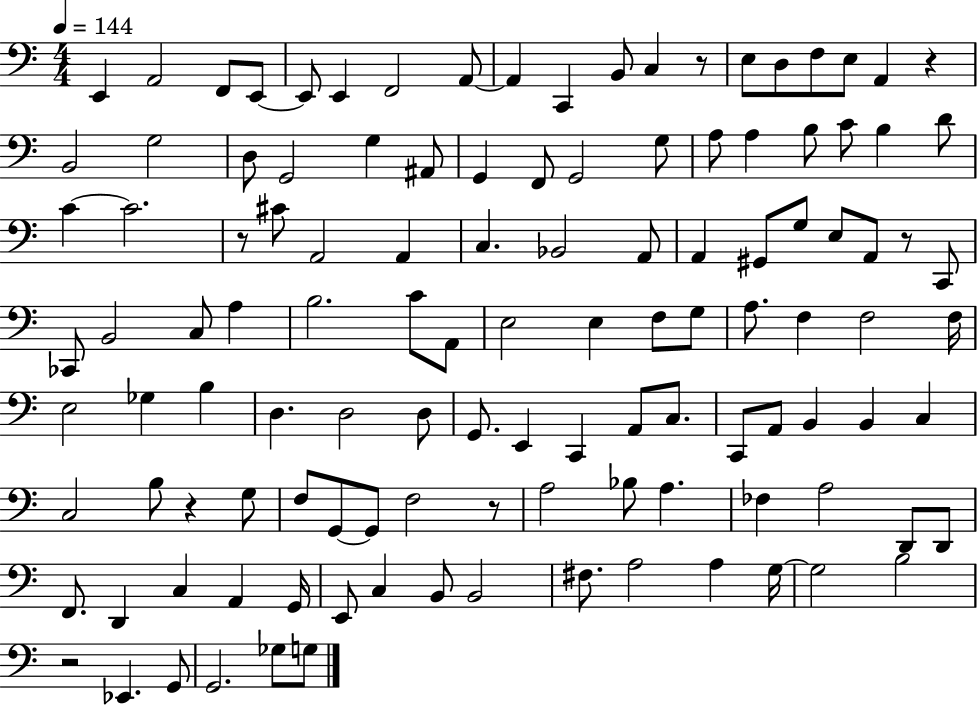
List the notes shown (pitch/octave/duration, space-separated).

E2/q A2/h F2/e E2/e E2/e E2/q F2/h A2/e A2/q C2/q B2/e C3/q R/e E3/e D3/e F3/e E3/e A2/q R/q B2/h G3/h D3/e G2/h G3/q A#2/e G2/q F2/e G2/h G3/e A3/e A3/q B3/e C4/e B3/q D4/e C4/q C4/h. R/e C#4/e A2/h A2/q C3/q. Bb2/h A2/e A2/q G#2/e G3/e E3/e A2/e R/e C2/e Cb2/e B2/h C3/e A3/q B3/h. C4/e A2/e E3/h E3/q F3/e G3/e A3/e. F3/q F3/h F3/s E3/h Gb3/q B3/q D3/q. D3/h D3/e G2/e. E2/q C2/q A2/e C3/e. C2/e A2/e B2/q B2/q C3/q C3/h B3/e R/q G3/e F3/e G2/e G2/e F3/h R/e A3/h Bb3/e A3/q. Fb3/q A3/h D2/e D2/e F2/e. D2/q C3/q A2/q G2/s E2/e C3/q B2/e B2/h F#3/e. A3/h A3/q G3/s G3/h B3/h R/h Eb2/q. G2/e G2/h. Gb3/e G3/e